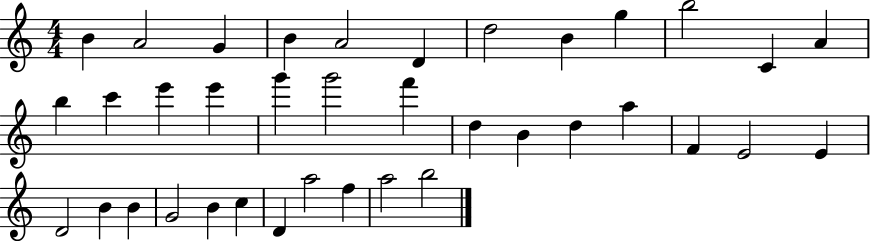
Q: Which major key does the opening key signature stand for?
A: C major